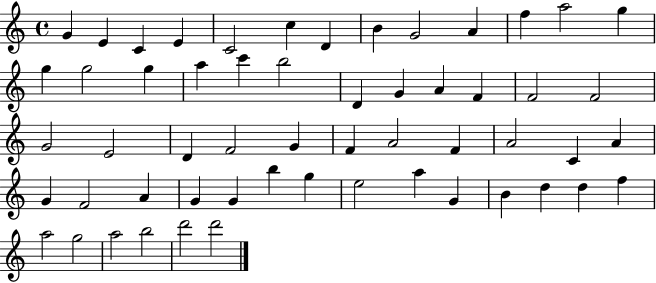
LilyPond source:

{
  \clef treble
  \time 4/4
  \defaultTimeSignature
  \key c \major
  g'4 e'4 c'4 e'4 | c'2 c''4 d'4 | b'4 g'2 a'4 | f''4 a''2 g''4 | \break g''4 g''2 g''4 | a''4 c'''4 b''2 | d'4 g'4 a'4 f'4 | f'2 f'2 | \break g'2 e'2 | d'4 f'2 g'4 | f'4 a'2 f'4 | a'2 c'4 a'4 | \break g'4 f'2 a'4 | g'4 g'4 b''4 g''4 | e''2 a''4 g'4 | b'4 d''4 d''4 f''4 | \break a''2 g''2 | a''2 b''2 | d'''2 d'''2 | \bar "|."
}